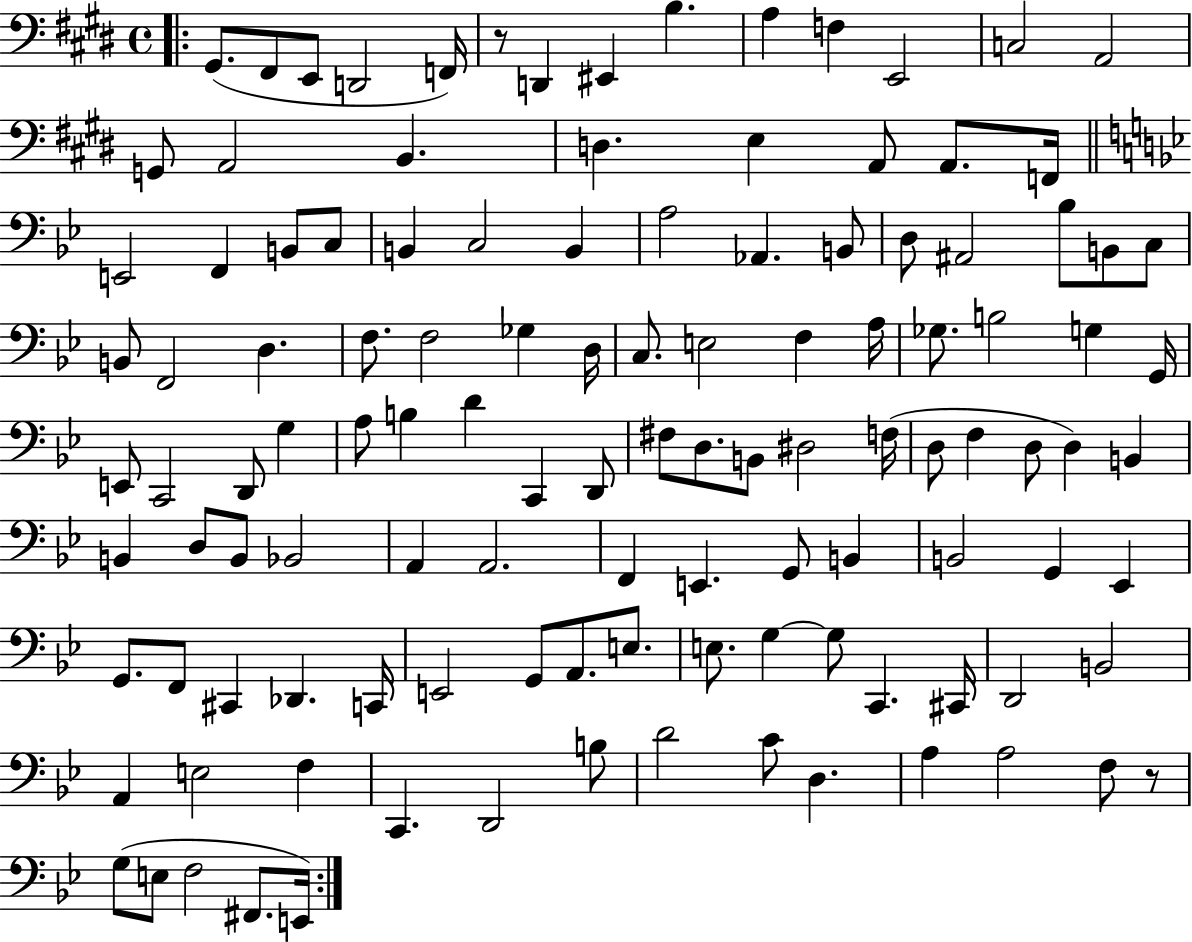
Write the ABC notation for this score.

X:1
T:
M:C
L:1/8
K:E clef=bass
|: (G,,3/2 F,, E,, =D,,4 =F,,/2) | z =D,,2 ^E,,2 B,3 | A,2 =F,2 E,,4 | =C,4 A,,4 |
=G,, A,,4 B,,3 | =D,3 E,2 A,, A,,3/2 =F,,/2 ||
K:Gm clef=bass
=E,,4 F,,2 =B,, C, | =B,,2 C,4 =B,,2 | A,4 _A,,3 =B,, | D, ^A,,4 B, =B,, C, |
=B,, F,,4 D,3 | F,3/2 F,4 _G,2 D,/2 | C,3/2 =E,4 F,2 A,/2 | _G,3/2 =B,4 =G,2 =G,,/2 |
=E,, C,,4 D,, G,2 | A, =B,2 D2 C,,2 D,, | ^F, D,3/2 =B,, ^D,4 (=F,/2 | D, F,2 D, D,2) =B,,2 |
=B,,2 D, =B,, _B,,4 | A,,2 A,,6 | F,,2 =E,,3 G,, =B,,2 | =B,,4 G,,2 E,,2 |
G,,3/2 F,, ^C,,2 _D,,3 =C,,/2 | =E,,4 G,, A,,3/2 =E,3/2 | =E,3/2 G,2- G, C,,3 ^C,,/2 | D,,4 =B,,4 |
A,,2 =E,4 F,2 | C,,3 D,,4 =B, | D4 C D,3 | A,2 A,4 F, z |
(G, =E, F,4 ^F,,3/2 =E,,/2) :|